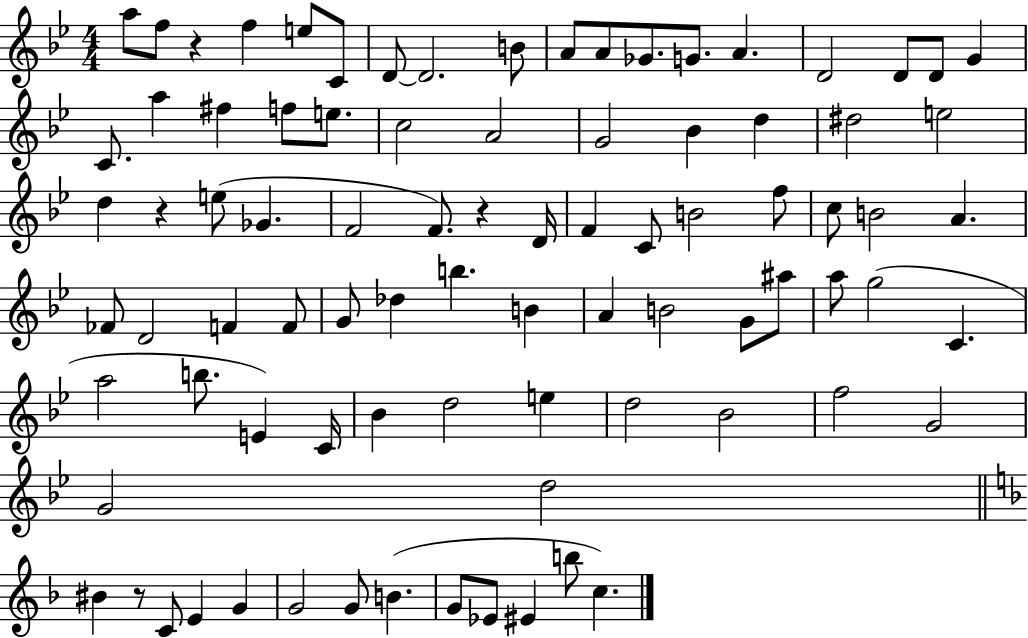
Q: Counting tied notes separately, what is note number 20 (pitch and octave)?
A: F#5